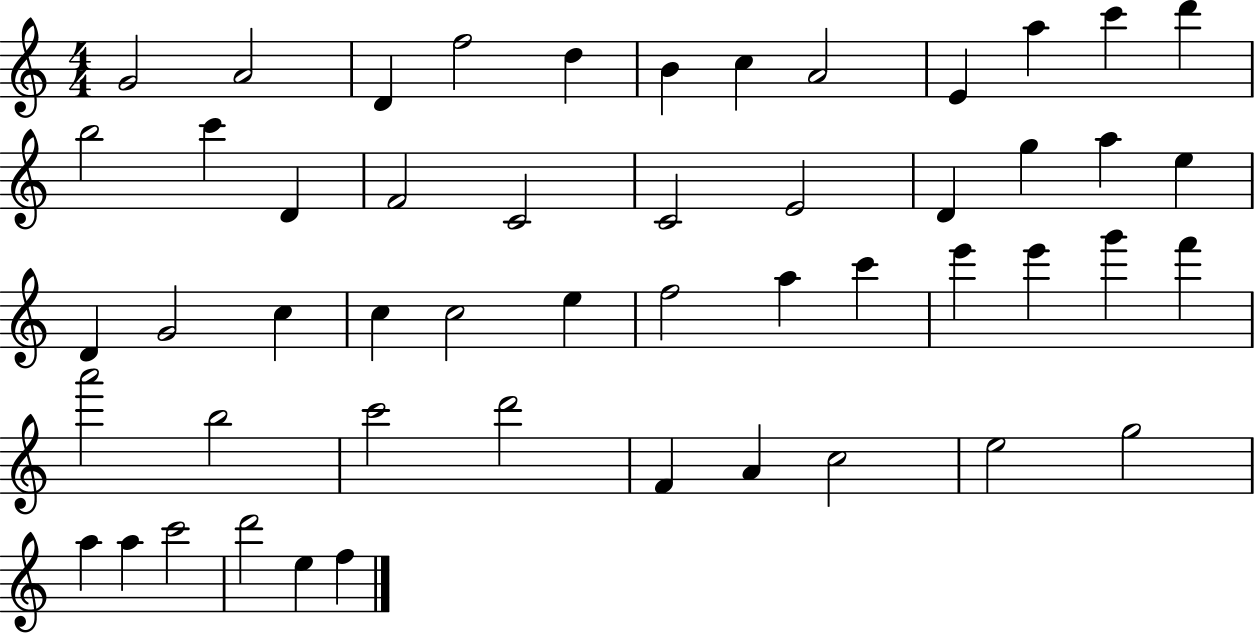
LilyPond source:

{
  \clef treble
  \numericTimeSignature
  \time 4/4
  \key c \major
  g'2 a'2 | d'4 f''2 d''4 | b'4 c''4 a'2 | e'4 a''4 c'''4 d'''4 | \break b''2 c'''4 d'4 | f'2 c'2 | c'2 e'2 | d'4 g''4 a''4 e''4 | \break d'4 g'2 c''4 | c''4 c''2 e''4 | f''2 a''4 c'''4 | e'''4 e'''4 g'''4 f'''4 | \break a'''2 b''2 | c'''2 d'''2 | f'4 a'4 c''2 | e''2 g''2 | \break a''4 a''4 c'''2 | d'''2 e''4 f''4 | \bar "|."
}